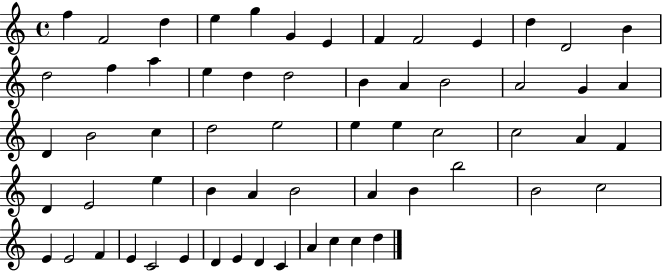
{
  \clef treble
  \time 4/4
  \defaultTimeSignature
  \key c \major
  f''4 f'2 d''4 | e''4 g''4 g'4 e'4 | f'4 f'2 e'4 | d''4 d'2 b'4 | \break d''2 f''4 a''4 | e''4 d''4 d''2 | b'4 a'4 b'2 | a'2 g'4 a'4 | \break d'4 b'2 c''4 | d''2 e''2 | e''4 e''4 c''2 | c''2 a'4 f'4 | \break d'4 e'2 e''4 | b'4 a'4 b'2 | a'4 b'4 b''2 | b'2 c''2 | \break e'4 e'2 f'4 | e'4 c'2 e'4 | d'4 e'4 d'4 c'4 | a'4 c''4 c''4 d''4 | \break \bar "|."
}